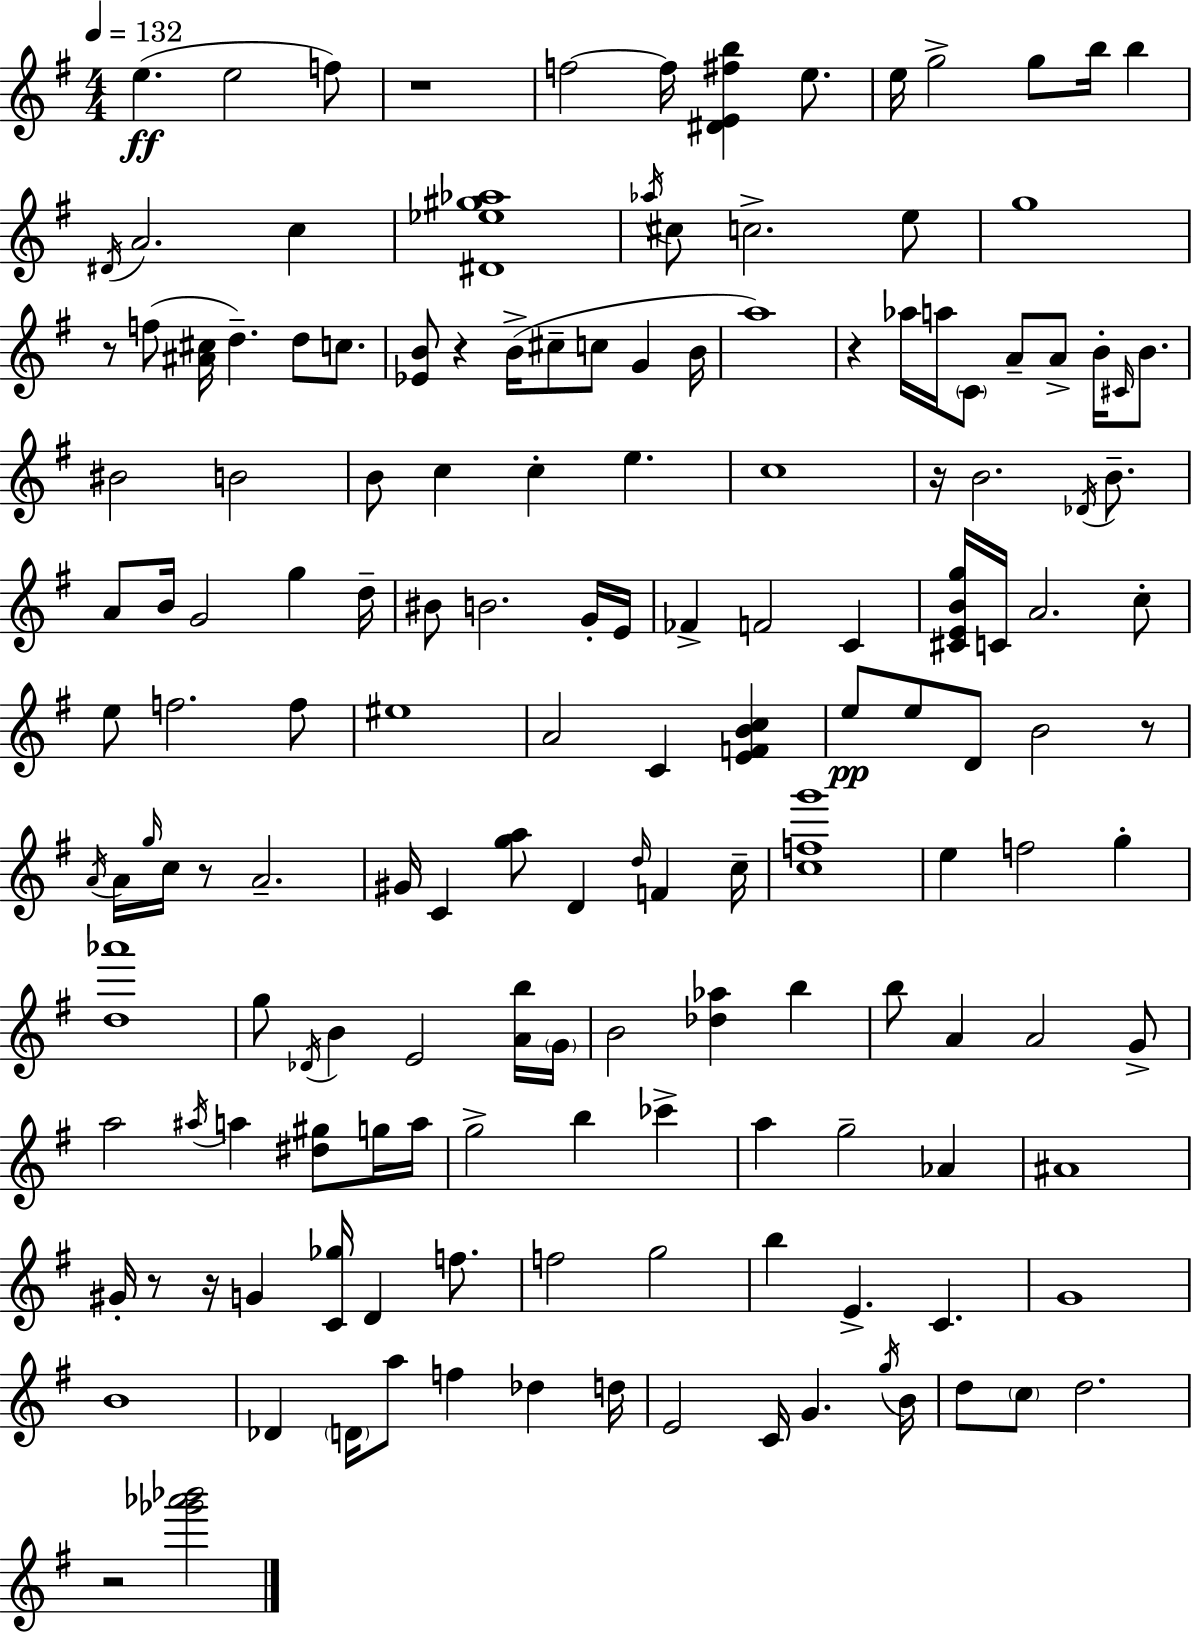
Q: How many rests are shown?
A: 10